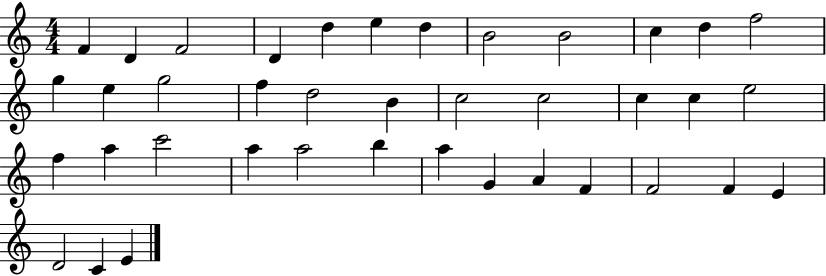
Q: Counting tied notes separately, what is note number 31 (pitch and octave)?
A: G4